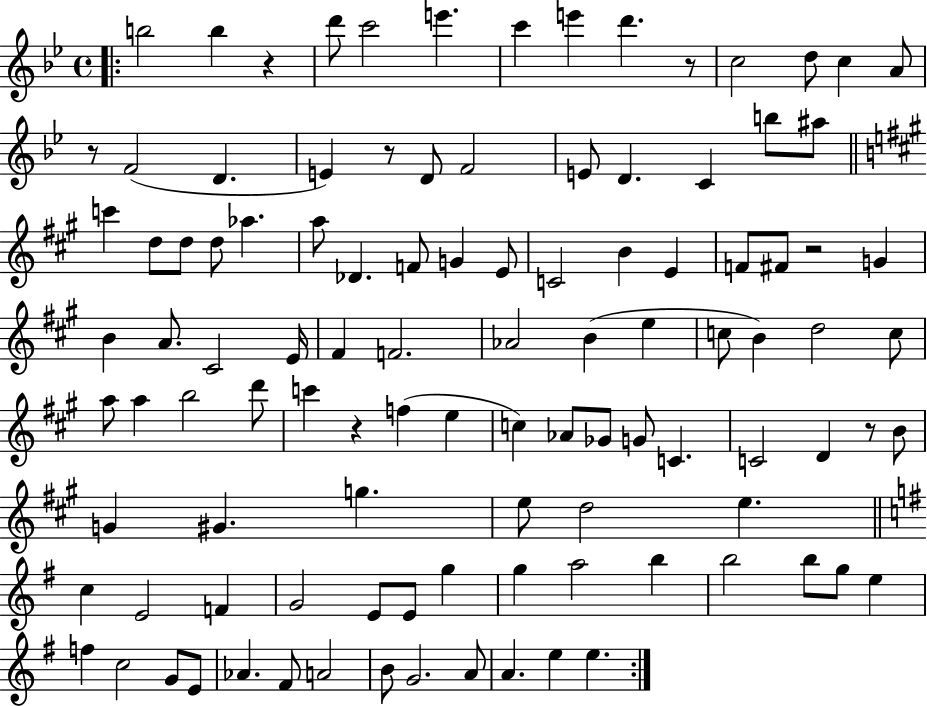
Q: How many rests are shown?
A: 7